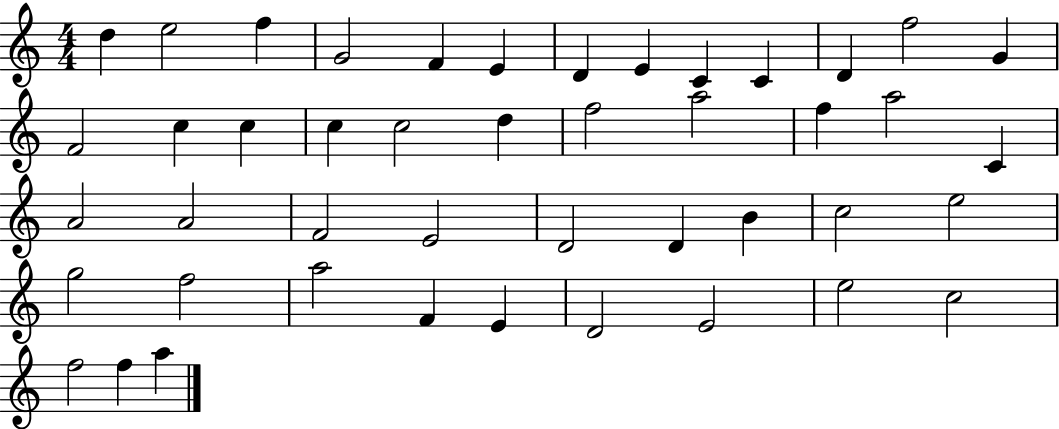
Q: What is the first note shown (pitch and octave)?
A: D5